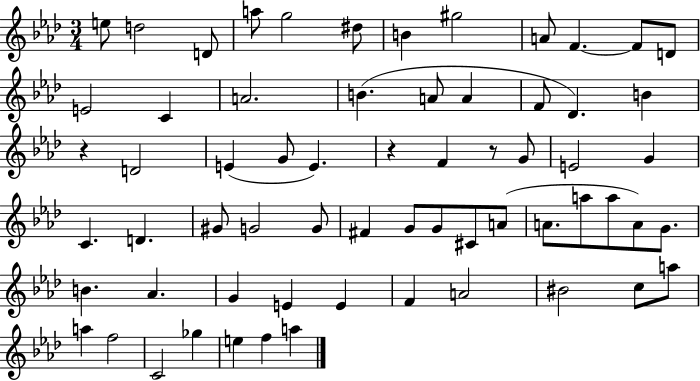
E5/e D5/h D4/e A5/e G5/h D#5/e B4/q G#5/h A4/e F4/q. F4/e D4/e E4/h C4/q A4/h. B4/q. A4/e A4/q F4/e Db4/q. B4/q R/q D4/h E4/q G4/e E4/q. R/q F4/q R/e G4/e E4/h G4/q C4/q. D4/q. G#4/e G4/h G4/e F#4/q G4/e G4/e C#4/e A4/e A4/e. A5/e A5/e A4/e G4/e. B4/q. Ab4/q. G4/q E4/q E4/q F4/q A4/h B#4/h C5/e A5/e A5/q F5/h C4/h Gb5/q E5/q F5/q A5/q